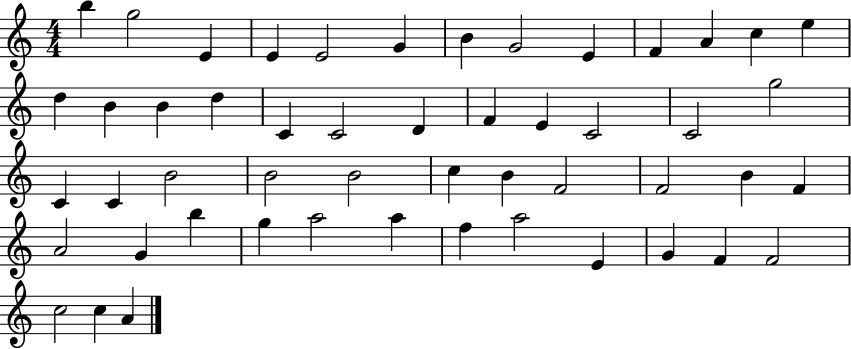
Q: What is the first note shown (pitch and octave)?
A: B5